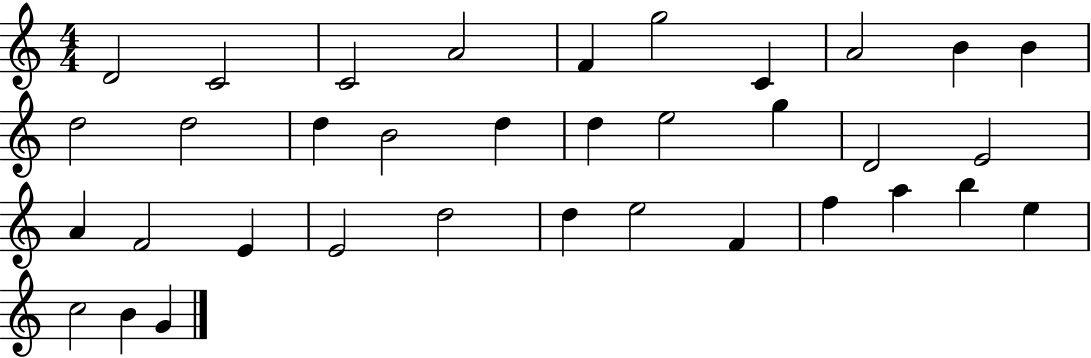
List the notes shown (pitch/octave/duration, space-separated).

D4/h C4/h C4/h A4/h F4/q G5/h C4/q A4/h B4/q B4/q D5/h D5/h D5/q B4/h D5/q D5/q E5/h G5/q D4/h E4/h A4/q F4/h E4/q E4/h D5/h D5/q E5/h F4/q F5/q A5/q B5/q E5/q C5/h B4/q G4/q